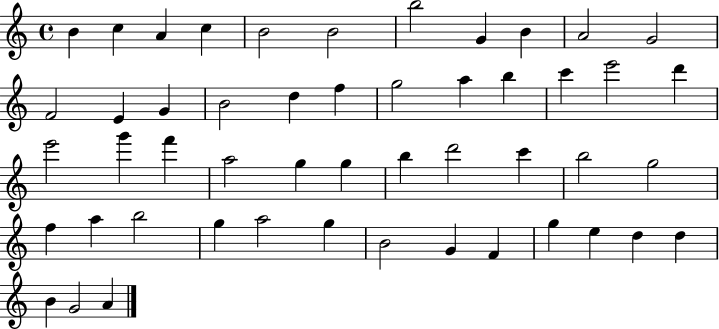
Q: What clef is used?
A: treble